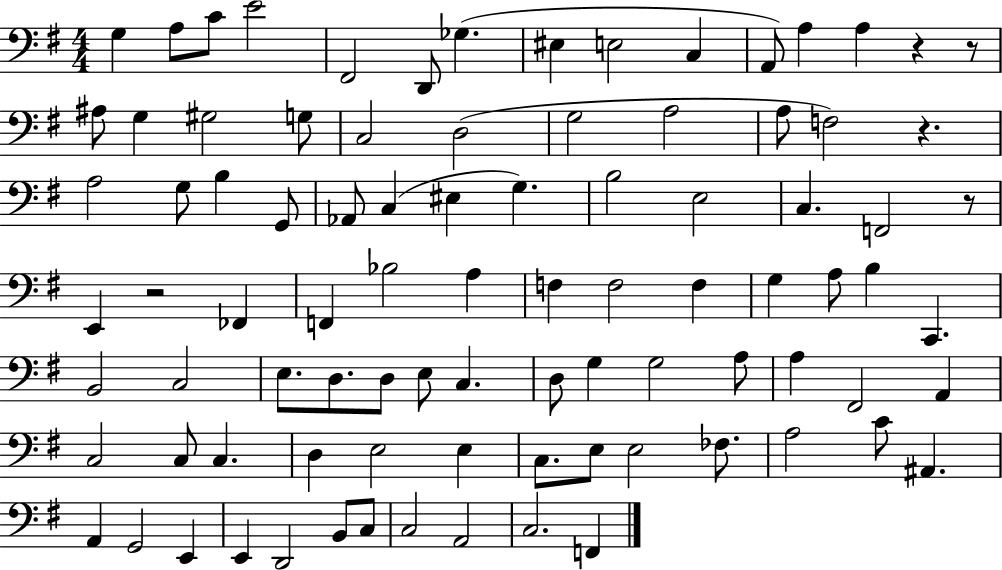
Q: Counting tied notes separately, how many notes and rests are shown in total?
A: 90